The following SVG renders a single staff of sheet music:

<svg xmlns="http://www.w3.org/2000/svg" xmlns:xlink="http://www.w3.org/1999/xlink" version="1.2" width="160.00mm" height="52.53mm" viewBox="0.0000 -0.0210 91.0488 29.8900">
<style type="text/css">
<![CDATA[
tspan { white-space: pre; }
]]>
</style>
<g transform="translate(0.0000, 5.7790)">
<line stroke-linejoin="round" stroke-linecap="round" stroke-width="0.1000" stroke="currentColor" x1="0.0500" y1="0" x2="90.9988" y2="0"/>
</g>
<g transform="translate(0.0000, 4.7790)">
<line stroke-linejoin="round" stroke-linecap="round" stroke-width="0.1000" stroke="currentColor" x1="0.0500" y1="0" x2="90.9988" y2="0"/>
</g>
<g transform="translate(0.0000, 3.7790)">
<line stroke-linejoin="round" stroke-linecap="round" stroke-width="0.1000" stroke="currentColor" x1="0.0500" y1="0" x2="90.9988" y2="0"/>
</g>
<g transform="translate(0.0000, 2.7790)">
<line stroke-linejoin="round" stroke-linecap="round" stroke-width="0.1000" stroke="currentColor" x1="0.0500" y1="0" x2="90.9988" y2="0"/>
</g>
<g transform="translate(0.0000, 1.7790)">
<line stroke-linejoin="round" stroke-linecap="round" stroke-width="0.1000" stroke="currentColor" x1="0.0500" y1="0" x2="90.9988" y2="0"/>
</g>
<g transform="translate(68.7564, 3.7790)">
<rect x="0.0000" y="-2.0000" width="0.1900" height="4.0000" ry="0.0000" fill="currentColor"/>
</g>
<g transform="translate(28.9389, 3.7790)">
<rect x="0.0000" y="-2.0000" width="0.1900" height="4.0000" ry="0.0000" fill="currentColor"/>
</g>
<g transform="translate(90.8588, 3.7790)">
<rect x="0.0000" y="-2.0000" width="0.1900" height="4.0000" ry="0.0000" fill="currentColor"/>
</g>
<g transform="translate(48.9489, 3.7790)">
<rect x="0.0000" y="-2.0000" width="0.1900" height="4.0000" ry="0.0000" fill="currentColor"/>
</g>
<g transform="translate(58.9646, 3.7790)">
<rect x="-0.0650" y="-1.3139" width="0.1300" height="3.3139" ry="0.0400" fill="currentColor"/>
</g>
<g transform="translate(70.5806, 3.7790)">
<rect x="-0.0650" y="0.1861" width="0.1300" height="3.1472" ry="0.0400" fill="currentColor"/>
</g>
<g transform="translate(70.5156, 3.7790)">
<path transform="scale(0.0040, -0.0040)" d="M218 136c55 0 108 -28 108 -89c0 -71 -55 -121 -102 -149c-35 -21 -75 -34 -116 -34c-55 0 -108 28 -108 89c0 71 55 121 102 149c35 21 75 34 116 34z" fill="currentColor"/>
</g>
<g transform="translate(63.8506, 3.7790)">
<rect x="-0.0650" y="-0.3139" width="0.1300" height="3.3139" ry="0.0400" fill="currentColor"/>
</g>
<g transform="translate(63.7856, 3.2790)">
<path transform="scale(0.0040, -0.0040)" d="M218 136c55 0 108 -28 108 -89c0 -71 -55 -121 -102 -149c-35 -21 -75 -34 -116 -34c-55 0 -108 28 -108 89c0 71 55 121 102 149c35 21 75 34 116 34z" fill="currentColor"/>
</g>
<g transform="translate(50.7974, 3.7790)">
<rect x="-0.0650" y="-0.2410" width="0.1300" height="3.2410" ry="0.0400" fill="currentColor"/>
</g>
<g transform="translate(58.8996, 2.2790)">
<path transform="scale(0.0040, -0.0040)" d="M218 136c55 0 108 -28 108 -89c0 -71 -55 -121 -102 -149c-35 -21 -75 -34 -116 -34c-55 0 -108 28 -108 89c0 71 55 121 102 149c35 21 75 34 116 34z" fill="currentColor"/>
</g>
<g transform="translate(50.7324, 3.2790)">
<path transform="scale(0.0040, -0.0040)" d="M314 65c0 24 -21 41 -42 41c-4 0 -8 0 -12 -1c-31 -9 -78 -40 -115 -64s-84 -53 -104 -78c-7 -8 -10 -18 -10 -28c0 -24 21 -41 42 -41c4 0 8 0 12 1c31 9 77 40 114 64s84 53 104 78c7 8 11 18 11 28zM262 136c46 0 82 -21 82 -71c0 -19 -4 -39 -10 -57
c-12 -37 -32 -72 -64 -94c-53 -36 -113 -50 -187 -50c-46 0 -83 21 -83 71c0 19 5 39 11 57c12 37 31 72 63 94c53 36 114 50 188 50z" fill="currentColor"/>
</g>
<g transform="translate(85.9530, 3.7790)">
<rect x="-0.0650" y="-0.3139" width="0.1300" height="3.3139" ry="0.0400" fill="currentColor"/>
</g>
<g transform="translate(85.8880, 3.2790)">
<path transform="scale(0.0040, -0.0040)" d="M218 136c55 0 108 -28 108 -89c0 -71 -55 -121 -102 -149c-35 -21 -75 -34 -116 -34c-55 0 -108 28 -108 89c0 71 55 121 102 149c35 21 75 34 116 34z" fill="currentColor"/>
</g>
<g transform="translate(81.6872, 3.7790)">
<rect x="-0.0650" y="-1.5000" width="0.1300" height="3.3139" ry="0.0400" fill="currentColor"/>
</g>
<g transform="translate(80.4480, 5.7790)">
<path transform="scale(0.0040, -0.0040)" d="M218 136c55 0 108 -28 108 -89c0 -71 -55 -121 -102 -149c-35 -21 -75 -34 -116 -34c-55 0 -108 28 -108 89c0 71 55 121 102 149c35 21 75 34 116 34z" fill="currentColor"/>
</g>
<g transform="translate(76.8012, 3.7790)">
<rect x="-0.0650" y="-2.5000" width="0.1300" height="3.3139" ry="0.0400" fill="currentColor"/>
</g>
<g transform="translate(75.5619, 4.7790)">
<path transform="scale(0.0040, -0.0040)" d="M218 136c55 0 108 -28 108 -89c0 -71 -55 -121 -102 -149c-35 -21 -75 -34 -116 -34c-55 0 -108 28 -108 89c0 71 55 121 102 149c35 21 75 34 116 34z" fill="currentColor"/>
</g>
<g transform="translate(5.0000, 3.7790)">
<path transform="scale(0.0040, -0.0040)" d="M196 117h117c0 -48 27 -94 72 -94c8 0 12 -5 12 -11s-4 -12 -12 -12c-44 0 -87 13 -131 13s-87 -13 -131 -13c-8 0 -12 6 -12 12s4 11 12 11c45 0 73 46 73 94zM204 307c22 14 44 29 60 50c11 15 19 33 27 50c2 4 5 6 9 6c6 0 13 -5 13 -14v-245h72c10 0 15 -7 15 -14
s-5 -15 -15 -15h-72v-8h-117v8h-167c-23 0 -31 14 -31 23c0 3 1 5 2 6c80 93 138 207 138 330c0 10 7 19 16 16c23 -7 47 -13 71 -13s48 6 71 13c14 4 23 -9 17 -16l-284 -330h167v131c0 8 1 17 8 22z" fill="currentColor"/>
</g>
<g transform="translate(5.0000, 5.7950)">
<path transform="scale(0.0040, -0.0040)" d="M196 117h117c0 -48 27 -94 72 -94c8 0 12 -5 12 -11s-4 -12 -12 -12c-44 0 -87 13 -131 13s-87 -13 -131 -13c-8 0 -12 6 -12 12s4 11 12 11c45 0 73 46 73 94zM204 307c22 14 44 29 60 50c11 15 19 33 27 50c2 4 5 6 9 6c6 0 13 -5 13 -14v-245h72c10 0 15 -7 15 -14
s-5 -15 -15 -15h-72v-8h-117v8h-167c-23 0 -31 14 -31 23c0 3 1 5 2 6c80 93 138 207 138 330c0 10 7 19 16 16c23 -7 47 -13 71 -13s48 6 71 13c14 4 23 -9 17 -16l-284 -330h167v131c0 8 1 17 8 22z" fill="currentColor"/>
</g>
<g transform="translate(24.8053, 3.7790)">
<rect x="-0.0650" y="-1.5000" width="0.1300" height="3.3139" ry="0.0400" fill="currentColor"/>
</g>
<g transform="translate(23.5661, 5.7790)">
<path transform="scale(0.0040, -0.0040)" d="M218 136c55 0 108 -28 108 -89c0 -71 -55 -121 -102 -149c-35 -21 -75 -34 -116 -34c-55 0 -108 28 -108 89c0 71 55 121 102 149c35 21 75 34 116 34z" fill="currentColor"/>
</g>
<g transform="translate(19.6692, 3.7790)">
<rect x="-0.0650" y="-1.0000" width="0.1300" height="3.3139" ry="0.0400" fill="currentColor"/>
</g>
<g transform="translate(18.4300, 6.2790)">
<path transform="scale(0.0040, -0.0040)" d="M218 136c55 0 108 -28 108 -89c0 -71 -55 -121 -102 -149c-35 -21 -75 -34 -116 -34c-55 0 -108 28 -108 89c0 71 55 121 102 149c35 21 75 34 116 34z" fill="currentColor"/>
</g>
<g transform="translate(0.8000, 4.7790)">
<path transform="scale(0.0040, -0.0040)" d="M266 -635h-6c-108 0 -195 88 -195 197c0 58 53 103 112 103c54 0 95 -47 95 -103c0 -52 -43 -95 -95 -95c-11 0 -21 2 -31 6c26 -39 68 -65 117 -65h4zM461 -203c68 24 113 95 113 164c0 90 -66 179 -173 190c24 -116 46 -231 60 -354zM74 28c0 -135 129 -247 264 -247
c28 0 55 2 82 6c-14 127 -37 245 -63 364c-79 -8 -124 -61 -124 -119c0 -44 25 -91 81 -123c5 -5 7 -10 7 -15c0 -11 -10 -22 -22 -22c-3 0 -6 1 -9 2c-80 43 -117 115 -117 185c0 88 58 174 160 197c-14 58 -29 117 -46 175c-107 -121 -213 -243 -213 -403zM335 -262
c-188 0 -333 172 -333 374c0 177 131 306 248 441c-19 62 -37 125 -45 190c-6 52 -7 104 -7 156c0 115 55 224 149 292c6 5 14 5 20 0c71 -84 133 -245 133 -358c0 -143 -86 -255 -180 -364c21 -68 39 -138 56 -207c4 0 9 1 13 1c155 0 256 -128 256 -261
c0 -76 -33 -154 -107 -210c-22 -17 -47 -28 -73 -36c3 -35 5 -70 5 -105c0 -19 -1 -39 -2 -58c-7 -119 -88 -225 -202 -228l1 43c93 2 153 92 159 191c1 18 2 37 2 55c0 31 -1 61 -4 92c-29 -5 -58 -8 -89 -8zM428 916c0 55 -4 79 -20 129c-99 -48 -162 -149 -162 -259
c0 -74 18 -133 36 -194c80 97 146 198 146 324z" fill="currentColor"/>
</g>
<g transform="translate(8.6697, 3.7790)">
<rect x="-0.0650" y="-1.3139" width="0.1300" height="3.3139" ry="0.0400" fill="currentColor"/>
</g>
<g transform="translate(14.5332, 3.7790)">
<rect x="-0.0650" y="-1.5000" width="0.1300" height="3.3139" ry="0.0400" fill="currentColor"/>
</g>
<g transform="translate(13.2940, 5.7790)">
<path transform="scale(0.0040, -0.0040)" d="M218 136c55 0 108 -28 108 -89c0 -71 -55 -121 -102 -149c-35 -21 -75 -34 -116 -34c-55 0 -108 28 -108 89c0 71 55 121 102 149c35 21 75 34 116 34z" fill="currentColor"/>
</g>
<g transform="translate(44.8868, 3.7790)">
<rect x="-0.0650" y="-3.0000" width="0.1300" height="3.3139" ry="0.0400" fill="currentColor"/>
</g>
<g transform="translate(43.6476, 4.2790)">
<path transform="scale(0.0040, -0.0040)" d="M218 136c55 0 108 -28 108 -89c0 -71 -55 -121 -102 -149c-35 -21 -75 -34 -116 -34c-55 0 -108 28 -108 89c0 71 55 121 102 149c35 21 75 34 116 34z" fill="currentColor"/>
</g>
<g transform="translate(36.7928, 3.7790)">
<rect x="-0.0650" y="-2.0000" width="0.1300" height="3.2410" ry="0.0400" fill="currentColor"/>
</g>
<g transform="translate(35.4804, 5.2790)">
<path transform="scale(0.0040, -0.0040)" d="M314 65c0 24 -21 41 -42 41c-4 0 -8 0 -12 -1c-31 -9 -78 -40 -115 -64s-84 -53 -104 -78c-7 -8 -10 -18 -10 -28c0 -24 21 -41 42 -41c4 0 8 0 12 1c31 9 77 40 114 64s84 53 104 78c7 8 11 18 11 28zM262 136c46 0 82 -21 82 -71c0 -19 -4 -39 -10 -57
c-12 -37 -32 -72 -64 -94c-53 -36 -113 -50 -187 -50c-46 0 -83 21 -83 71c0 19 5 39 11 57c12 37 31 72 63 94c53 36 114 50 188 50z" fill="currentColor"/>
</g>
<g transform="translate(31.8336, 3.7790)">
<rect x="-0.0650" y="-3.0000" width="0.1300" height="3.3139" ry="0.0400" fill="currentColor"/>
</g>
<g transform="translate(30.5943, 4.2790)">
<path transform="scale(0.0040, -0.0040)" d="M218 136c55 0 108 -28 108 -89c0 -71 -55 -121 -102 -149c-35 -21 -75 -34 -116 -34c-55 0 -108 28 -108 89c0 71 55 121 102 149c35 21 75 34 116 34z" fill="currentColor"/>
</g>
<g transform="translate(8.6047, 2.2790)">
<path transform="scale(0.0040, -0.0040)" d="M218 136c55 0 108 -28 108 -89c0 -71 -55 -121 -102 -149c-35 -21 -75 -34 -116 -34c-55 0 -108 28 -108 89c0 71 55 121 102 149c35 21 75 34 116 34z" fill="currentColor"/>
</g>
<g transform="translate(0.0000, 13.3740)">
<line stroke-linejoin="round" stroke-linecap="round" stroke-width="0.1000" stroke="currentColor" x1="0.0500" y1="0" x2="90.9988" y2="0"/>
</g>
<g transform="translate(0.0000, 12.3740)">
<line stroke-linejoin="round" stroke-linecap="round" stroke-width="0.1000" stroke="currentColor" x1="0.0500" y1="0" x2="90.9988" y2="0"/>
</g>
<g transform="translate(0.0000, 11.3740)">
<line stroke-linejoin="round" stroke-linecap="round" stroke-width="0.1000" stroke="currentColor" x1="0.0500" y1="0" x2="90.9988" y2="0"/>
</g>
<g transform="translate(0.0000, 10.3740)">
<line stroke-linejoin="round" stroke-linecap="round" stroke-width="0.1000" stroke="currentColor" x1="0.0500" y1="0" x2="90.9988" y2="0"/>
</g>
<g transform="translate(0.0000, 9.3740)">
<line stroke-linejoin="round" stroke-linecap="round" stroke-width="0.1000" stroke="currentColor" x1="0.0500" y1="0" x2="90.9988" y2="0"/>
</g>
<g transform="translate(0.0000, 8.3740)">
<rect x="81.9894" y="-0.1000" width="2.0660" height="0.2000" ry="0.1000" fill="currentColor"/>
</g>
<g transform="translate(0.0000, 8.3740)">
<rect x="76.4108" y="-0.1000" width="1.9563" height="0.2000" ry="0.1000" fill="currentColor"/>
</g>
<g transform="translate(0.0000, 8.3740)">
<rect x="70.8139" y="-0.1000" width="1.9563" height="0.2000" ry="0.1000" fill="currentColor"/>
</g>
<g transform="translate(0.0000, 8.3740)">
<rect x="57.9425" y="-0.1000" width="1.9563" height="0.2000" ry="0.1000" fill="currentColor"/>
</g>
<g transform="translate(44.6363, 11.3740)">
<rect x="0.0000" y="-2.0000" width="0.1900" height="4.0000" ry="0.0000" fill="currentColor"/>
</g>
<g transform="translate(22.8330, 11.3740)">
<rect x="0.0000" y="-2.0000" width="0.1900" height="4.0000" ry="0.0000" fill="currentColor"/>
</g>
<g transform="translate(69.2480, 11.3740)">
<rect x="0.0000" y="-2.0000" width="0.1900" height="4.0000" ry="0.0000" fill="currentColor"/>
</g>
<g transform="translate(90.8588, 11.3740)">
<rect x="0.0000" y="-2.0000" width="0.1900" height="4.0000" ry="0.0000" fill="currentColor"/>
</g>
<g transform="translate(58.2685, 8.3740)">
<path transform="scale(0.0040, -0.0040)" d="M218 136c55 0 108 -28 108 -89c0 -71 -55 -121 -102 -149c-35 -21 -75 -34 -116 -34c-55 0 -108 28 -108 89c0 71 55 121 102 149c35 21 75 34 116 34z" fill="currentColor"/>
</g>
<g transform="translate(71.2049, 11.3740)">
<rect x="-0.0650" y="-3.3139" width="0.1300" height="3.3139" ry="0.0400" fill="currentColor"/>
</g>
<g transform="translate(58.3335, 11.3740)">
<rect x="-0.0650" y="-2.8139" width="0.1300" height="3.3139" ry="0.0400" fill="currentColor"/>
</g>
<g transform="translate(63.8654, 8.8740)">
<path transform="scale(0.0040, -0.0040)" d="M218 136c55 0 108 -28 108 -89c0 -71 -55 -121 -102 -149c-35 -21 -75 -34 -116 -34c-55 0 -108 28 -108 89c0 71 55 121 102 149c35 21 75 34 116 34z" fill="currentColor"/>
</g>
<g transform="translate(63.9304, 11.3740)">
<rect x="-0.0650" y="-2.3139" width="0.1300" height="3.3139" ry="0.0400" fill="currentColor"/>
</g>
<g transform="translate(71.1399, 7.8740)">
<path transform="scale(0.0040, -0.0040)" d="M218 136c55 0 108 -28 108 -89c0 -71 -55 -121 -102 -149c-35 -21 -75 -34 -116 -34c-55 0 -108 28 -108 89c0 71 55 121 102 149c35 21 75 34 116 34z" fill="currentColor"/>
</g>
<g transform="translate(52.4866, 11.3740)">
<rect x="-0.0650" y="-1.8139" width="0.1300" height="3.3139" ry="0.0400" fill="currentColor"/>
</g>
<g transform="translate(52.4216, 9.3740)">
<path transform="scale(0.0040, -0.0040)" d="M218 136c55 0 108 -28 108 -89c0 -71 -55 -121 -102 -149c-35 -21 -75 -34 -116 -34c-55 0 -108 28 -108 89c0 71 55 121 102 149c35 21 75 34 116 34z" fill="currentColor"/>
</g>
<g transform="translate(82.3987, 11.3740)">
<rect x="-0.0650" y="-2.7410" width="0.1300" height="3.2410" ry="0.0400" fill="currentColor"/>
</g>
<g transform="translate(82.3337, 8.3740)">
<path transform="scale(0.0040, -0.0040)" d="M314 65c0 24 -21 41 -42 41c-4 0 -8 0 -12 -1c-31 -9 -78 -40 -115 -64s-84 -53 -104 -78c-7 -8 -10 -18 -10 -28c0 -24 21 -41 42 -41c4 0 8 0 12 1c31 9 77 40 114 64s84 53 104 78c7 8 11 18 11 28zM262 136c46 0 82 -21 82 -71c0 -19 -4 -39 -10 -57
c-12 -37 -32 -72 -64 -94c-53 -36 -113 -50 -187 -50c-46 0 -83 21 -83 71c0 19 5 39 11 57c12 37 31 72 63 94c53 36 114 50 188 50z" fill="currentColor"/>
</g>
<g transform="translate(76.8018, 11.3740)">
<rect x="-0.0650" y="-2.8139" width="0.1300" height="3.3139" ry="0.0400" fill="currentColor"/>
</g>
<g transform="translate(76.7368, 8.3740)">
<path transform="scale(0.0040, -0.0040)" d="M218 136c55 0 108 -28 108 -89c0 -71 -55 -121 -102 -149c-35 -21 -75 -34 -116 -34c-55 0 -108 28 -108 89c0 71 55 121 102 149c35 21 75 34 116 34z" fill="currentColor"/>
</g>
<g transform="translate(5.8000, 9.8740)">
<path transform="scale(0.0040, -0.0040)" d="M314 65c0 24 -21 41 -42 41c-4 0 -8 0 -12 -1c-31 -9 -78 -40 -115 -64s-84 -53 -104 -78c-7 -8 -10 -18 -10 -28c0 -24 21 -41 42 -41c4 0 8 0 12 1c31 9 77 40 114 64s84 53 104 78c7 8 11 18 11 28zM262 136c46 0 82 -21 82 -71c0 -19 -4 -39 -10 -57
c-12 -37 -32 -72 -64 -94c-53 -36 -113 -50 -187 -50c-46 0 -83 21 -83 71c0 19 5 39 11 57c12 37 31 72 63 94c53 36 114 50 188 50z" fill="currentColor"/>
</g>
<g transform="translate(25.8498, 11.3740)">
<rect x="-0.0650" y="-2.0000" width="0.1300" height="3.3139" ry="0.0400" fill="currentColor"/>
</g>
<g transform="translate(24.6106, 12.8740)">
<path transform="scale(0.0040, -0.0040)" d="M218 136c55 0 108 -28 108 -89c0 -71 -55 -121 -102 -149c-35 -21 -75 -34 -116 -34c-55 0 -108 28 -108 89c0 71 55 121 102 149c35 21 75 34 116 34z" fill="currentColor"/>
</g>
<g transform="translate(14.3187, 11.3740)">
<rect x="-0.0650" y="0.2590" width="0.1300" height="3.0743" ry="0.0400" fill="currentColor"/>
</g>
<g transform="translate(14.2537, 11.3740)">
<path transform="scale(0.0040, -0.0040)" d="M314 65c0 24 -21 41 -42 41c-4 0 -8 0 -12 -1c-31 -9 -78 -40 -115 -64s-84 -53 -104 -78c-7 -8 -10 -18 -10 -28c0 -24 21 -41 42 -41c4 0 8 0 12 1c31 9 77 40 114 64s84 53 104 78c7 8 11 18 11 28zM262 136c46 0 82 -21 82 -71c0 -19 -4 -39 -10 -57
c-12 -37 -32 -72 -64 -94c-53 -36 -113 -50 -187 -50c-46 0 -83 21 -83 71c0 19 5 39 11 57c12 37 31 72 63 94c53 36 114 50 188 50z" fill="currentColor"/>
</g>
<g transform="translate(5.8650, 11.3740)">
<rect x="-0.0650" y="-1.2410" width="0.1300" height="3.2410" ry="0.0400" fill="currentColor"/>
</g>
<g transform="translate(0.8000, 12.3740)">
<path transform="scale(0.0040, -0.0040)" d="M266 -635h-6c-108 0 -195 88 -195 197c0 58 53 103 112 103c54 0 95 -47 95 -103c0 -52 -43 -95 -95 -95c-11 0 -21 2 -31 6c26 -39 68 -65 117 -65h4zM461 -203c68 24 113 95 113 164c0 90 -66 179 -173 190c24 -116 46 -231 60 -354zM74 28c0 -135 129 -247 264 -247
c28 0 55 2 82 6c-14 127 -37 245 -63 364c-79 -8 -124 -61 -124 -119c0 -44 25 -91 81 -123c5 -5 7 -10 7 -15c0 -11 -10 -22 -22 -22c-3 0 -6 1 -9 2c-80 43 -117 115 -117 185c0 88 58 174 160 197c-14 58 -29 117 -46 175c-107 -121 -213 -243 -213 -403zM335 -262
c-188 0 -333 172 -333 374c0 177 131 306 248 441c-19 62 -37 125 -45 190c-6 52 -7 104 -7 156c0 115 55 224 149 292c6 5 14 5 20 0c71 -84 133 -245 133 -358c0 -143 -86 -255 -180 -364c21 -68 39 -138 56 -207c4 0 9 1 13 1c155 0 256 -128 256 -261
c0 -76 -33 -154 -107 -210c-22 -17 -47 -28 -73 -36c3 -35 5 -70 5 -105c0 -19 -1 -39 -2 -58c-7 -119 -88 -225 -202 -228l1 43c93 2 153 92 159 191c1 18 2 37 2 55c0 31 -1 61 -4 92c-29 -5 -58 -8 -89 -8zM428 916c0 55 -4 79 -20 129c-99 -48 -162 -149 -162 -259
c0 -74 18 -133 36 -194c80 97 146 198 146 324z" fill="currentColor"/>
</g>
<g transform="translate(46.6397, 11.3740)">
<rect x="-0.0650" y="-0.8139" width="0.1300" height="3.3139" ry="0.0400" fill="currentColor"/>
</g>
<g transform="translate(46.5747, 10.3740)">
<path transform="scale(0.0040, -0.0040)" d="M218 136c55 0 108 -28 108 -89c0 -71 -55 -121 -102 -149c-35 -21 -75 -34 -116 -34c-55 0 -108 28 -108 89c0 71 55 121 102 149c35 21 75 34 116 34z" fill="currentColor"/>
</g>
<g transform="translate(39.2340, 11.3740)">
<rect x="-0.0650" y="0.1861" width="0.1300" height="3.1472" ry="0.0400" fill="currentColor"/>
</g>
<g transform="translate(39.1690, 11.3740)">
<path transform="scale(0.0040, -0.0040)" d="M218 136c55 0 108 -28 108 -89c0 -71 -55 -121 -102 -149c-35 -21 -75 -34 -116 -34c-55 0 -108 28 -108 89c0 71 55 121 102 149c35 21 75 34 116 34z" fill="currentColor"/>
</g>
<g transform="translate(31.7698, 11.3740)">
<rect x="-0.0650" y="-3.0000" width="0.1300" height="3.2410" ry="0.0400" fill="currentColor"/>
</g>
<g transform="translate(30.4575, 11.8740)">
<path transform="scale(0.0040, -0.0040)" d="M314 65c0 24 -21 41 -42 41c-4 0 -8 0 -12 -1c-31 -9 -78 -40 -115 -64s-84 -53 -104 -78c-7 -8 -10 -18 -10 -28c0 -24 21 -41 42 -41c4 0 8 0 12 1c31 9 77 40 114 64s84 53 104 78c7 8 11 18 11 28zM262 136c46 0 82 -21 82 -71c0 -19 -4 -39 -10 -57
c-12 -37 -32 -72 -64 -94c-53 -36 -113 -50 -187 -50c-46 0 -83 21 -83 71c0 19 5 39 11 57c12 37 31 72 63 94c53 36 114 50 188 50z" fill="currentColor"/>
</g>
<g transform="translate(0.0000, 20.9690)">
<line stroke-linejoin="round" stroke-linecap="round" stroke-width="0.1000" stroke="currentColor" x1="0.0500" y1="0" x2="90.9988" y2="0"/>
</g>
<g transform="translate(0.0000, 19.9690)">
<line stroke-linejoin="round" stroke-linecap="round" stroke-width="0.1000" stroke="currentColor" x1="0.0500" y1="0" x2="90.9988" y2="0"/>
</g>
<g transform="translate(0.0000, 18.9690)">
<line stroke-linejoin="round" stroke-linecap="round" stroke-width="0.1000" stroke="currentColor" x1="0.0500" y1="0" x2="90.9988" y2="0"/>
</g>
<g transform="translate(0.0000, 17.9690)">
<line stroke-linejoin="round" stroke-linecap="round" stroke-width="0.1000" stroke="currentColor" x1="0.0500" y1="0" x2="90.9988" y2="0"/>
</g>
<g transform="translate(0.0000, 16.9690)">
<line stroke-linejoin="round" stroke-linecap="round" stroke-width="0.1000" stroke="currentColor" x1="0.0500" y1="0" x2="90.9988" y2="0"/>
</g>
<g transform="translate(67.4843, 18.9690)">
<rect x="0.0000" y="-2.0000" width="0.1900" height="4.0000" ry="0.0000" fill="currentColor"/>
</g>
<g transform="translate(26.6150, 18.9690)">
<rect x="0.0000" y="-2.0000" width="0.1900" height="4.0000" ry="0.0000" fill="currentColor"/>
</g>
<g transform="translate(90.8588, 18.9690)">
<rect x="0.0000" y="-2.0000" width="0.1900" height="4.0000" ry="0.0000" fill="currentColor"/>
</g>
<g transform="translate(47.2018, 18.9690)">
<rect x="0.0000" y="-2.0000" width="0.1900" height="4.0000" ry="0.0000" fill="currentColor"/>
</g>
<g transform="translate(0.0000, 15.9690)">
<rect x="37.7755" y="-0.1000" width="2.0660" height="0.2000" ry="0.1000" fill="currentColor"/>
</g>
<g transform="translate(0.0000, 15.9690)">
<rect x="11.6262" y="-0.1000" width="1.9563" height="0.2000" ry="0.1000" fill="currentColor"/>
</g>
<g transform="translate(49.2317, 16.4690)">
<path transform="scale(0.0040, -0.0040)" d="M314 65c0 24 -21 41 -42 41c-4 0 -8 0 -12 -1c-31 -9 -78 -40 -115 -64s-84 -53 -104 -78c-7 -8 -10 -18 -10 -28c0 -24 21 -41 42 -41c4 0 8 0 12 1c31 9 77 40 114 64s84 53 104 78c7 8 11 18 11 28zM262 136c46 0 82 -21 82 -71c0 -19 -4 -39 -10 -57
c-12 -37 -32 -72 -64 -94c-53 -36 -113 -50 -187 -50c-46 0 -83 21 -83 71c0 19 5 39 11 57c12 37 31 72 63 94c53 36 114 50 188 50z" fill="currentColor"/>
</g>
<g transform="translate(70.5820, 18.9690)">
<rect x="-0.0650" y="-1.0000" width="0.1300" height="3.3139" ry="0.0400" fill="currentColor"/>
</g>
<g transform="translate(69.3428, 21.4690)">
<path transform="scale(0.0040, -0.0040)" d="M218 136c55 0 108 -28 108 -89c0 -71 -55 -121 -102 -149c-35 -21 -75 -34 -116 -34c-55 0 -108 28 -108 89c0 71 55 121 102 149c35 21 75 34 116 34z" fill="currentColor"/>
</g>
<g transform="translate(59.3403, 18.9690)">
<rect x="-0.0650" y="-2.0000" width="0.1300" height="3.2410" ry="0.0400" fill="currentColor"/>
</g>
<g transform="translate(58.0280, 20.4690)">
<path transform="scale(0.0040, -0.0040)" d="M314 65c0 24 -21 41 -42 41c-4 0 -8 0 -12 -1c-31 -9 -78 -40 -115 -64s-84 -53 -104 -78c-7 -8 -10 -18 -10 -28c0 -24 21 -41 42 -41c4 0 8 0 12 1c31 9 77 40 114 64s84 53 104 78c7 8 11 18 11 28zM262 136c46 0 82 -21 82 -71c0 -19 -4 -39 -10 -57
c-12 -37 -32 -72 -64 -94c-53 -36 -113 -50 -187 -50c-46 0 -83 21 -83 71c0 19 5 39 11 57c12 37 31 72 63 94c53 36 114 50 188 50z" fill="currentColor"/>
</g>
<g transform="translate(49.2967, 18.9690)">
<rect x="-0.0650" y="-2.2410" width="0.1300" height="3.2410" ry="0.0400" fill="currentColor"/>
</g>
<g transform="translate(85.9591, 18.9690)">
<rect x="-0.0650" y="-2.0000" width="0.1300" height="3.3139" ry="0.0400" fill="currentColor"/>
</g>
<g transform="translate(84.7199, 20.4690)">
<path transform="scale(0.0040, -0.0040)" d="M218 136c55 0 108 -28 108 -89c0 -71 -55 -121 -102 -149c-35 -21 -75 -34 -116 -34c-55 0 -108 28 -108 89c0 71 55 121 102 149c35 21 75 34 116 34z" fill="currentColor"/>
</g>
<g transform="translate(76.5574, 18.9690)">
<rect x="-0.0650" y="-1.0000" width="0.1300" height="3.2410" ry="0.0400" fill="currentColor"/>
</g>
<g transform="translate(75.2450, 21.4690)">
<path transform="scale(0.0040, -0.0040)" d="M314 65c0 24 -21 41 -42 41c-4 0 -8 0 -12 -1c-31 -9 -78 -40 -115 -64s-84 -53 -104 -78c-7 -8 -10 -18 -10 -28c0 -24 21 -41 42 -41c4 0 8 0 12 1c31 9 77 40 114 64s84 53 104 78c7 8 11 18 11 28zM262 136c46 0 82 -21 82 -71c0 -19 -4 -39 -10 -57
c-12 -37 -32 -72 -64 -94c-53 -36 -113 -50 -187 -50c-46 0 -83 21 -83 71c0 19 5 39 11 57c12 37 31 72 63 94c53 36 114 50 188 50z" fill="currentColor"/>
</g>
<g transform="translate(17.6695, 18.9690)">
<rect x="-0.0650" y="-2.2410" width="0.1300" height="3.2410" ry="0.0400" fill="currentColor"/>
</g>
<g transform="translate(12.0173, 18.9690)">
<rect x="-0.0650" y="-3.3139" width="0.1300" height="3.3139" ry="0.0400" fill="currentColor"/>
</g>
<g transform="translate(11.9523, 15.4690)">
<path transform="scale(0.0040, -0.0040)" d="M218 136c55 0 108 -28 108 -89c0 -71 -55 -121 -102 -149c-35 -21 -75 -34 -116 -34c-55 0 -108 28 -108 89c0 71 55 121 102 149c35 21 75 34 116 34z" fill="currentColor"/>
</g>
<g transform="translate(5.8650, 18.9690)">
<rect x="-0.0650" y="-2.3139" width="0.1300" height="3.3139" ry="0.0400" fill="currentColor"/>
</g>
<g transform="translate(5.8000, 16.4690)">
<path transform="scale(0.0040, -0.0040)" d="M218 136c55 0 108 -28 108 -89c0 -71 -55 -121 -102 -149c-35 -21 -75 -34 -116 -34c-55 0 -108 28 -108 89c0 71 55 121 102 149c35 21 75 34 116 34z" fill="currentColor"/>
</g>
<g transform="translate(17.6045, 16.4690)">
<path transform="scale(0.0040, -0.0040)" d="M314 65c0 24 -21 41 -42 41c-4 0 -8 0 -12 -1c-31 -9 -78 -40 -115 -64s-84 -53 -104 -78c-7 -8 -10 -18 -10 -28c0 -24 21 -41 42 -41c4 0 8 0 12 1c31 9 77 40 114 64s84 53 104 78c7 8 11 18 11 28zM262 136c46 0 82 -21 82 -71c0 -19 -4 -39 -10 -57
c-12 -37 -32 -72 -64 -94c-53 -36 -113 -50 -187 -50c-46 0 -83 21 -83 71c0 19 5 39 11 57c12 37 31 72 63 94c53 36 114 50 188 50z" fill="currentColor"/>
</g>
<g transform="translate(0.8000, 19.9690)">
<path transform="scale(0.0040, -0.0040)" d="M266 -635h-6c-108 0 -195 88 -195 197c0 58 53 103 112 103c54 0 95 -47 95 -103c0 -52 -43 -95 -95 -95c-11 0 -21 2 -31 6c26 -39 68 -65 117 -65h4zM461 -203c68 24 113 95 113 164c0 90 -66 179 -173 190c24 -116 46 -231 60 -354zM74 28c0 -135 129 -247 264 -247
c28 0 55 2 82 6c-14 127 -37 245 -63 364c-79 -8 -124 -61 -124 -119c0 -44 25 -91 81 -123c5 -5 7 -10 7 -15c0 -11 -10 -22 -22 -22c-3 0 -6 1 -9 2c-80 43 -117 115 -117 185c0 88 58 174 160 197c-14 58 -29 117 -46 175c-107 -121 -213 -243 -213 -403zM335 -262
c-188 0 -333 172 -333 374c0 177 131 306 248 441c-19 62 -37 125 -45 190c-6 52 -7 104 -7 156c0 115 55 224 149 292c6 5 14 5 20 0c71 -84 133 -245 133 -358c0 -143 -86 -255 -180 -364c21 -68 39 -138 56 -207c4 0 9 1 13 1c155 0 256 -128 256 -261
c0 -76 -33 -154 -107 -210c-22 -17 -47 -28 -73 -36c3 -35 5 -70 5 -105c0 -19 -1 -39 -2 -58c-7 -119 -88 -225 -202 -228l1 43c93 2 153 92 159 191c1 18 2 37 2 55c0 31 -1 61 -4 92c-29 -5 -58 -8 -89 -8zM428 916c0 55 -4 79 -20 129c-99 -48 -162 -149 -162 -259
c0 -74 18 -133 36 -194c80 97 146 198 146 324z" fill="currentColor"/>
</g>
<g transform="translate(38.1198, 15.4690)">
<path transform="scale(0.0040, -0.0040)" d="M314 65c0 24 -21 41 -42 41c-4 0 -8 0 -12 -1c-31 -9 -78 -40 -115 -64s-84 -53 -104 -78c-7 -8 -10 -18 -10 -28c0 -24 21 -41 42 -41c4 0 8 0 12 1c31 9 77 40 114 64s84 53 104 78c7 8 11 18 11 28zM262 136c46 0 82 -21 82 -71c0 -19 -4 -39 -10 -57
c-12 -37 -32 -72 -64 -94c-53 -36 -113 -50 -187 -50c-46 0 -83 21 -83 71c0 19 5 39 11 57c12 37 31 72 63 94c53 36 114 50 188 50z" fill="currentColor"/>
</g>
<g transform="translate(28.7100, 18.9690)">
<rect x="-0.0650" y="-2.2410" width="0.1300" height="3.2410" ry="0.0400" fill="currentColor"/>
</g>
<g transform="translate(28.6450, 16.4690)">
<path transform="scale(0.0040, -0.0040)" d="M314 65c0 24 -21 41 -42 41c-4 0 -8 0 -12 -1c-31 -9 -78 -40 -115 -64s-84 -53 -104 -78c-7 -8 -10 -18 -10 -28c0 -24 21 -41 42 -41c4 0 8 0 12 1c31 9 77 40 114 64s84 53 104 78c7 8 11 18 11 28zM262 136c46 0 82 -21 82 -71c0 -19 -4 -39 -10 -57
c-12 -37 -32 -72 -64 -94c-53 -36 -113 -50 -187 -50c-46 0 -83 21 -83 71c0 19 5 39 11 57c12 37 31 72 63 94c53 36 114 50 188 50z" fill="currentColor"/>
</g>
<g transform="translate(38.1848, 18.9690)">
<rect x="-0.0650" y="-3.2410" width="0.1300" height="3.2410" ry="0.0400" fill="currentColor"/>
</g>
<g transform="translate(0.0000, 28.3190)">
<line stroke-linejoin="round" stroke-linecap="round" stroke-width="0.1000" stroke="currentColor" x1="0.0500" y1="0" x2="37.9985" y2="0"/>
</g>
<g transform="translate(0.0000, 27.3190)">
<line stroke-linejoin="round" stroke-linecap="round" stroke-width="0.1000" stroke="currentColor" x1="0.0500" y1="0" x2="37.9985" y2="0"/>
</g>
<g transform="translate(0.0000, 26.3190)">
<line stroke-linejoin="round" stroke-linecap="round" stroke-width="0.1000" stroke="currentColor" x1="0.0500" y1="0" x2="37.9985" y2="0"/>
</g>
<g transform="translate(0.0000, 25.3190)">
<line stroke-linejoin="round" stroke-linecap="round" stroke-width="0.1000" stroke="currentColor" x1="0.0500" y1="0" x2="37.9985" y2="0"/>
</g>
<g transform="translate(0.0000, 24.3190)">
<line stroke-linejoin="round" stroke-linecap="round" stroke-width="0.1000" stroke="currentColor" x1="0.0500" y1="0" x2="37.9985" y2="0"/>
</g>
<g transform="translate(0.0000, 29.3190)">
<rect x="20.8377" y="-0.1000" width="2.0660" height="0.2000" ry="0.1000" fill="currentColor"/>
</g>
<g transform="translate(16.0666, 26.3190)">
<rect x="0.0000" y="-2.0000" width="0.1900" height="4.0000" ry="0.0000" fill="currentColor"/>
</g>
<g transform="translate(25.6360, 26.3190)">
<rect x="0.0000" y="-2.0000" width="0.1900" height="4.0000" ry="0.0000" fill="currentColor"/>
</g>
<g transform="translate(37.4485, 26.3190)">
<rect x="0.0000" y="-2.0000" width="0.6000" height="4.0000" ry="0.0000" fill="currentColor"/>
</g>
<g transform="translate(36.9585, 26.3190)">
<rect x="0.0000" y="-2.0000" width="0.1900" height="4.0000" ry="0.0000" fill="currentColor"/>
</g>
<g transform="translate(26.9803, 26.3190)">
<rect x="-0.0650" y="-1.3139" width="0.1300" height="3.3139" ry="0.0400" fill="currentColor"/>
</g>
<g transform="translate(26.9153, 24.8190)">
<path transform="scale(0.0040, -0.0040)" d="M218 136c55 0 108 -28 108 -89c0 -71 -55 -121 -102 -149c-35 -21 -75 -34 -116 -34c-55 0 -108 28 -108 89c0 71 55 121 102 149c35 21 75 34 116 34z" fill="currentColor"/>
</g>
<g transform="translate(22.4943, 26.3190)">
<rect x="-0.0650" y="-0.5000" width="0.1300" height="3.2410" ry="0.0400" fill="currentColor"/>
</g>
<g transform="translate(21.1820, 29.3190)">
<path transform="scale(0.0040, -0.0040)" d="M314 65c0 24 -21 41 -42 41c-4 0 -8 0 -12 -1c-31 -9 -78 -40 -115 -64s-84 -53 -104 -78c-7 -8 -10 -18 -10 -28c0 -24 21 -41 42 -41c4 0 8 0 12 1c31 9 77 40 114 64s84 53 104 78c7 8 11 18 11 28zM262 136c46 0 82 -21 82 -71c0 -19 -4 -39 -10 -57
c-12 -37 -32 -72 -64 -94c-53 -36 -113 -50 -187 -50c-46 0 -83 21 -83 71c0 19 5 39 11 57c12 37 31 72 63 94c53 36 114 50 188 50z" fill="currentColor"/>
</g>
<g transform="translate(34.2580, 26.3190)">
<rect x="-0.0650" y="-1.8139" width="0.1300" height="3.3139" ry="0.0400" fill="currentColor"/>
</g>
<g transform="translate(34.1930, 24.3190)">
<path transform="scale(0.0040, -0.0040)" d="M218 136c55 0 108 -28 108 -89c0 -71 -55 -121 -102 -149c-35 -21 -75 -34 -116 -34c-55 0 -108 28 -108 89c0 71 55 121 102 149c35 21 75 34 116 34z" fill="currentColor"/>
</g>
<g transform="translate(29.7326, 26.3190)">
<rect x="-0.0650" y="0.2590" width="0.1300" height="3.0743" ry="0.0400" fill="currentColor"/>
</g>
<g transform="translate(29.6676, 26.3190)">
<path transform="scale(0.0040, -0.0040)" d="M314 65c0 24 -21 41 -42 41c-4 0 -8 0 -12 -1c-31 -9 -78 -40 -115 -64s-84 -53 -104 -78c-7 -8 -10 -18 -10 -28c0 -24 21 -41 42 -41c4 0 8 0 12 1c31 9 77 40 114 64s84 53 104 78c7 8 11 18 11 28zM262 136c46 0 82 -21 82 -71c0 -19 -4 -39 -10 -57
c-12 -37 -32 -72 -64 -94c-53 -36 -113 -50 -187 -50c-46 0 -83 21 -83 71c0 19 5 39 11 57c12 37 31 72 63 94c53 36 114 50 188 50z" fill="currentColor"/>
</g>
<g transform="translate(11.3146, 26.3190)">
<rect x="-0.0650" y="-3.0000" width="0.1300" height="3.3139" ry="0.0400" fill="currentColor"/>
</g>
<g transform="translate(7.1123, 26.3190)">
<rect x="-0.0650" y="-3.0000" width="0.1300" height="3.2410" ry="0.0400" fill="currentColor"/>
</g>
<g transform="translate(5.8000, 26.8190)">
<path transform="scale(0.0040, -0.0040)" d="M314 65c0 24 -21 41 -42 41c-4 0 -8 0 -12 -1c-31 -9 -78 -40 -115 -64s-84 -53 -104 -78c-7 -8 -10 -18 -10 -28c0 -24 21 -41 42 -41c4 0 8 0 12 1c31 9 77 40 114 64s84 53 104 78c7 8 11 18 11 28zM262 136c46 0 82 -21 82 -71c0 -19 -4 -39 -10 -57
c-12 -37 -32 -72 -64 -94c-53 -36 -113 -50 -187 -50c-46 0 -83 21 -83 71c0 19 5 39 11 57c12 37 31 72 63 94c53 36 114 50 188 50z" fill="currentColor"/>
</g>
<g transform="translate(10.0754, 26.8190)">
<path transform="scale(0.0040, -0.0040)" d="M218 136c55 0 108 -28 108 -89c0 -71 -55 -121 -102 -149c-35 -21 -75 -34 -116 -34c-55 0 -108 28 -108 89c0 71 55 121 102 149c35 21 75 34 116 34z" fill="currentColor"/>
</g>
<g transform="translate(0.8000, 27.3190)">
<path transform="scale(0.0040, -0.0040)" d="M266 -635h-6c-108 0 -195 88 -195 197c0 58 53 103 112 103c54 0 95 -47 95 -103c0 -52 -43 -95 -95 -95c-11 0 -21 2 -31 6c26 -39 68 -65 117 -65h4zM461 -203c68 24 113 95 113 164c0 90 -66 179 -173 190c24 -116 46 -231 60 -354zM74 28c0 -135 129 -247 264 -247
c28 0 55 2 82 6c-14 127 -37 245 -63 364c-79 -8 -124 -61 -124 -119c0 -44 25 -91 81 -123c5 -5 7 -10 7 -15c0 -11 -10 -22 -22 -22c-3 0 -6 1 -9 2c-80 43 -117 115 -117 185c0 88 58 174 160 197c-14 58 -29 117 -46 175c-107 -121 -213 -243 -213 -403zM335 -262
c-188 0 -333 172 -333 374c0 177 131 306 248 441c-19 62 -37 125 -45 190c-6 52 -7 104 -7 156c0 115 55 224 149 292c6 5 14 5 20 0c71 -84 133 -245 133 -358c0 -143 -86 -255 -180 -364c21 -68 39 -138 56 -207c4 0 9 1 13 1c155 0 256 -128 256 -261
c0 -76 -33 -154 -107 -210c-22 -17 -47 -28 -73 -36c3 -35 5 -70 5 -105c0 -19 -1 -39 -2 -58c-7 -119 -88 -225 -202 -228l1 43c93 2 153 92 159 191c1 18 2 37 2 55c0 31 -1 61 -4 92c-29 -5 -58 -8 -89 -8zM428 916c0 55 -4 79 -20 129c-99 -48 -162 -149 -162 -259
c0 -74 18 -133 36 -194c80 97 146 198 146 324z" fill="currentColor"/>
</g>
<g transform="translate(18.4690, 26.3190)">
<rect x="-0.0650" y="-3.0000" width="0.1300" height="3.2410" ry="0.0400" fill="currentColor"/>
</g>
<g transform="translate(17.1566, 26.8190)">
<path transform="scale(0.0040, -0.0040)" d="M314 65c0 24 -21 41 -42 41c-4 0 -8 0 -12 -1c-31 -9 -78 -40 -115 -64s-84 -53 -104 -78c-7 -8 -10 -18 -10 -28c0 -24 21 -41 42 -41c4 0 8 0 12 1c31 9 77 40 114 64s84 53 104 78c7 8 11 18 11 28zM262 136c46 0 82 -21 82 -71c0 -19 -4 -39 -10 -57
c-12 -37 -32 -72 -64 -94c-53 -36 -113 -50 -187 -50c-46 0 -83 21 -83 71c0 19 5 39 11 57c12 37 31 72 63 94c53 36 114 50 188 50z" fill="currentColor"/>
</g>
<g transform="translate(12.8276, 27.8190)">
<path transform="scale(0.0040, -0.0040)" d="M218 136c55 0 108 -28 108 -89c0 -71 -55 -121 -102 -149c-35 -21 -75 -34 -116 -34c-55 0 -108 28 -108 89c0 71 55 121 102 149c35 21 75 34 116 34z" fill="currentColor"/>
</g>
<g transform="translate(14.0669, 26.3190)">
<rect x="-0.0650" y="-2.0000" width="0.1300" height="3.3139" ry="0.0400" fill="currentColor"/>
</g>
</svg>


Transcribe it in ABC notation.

X:1
T:
M:4/4
L:1/8
K:C
e2 E2 D2 E2 | A2 F4 A2 | c4 e2 c2 | B2 G2 E2 c2 |
e4 B4 | F2 A4 B2 | d2 f2 a2 g2 | b2 a2 a4 |
g2 b2 g4 | g4 b4 | g4 F4 | D2 D4 F2 |
A4 A2 F2 | A4 C4 | e2 B4 f2 |]